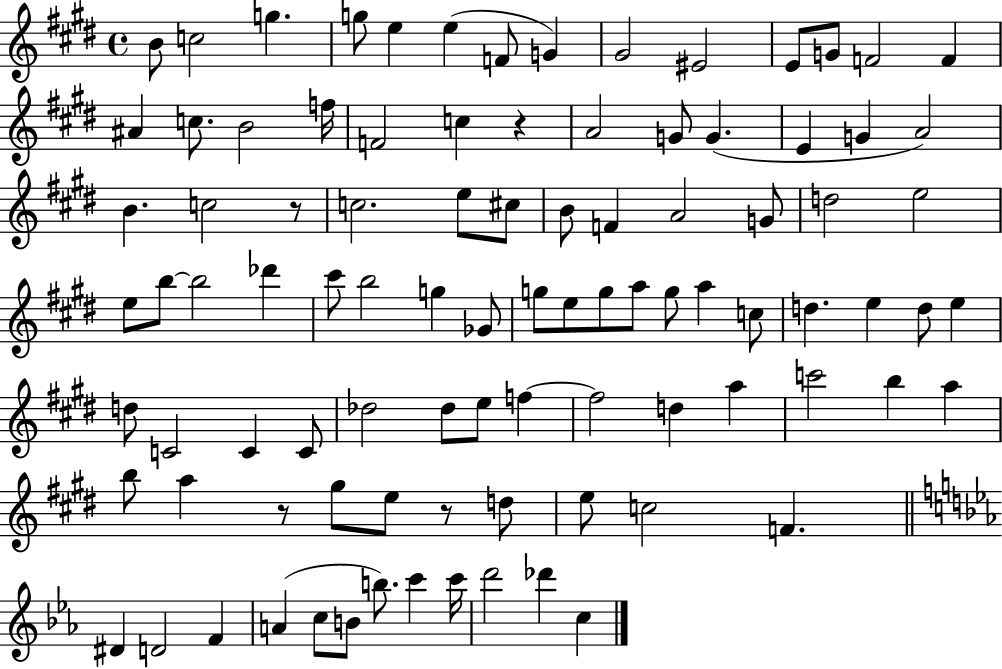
{
  \clef treble
  \time 4/4
  \defaultTimeSignature
  \key e \major
  b'8 c''2 g''4. | g''8 e''4 e''4( f'8 g'4) | gis'2 eis'2 | e'8 g'8 f'2 f'4 | \break ais'4 c''8. b'2 f''16 | f'2 c''4 r4 | a'2 g'8 g'4.( | e'4 g'4 a'2) | \break b'4. c''2 r8 | c''2. e''8 cis''8 | b'8 f'4 a'2 g'8 | d''2 e''2 | \break e''8 b''8~ b''2 des'''4 | cis'''8 b''2 g''4 ges'8 | g''8 e''8 g''8 a''8 g''8 a''4 c''8 | d''4. e''4 d''8 e''4 | \break d''8 c'2 c'4 c'8 | des''2 des''8 e''8 f''4~ | f''2 d''4 a''4 | c'''2 b''4 a''4 | \break b''8 a''4 r8 gis''8 e''8 r8 d''8 | e''8 c''2 f'4. | \bar "||" \break \key ees \major dis'4 d'2 f'4 | a'4( c''8 b'8 b''8.) c'''4 c'''16 | d'''2 des'''4 c''4 | \bar "|."
}